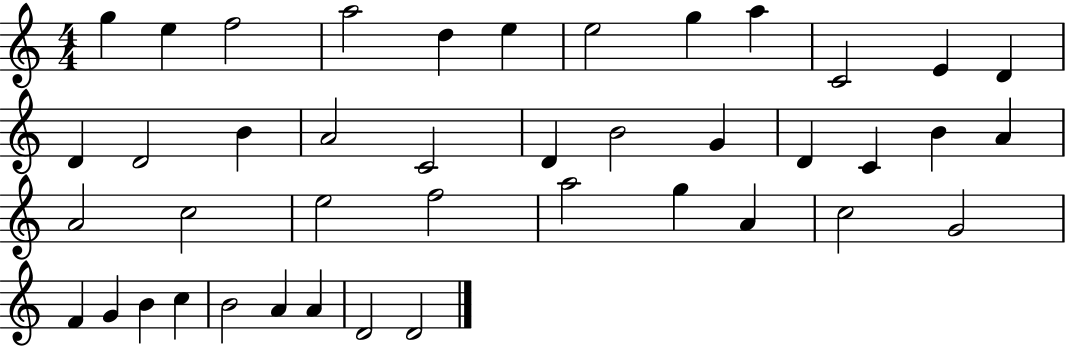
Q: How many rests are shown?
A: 0